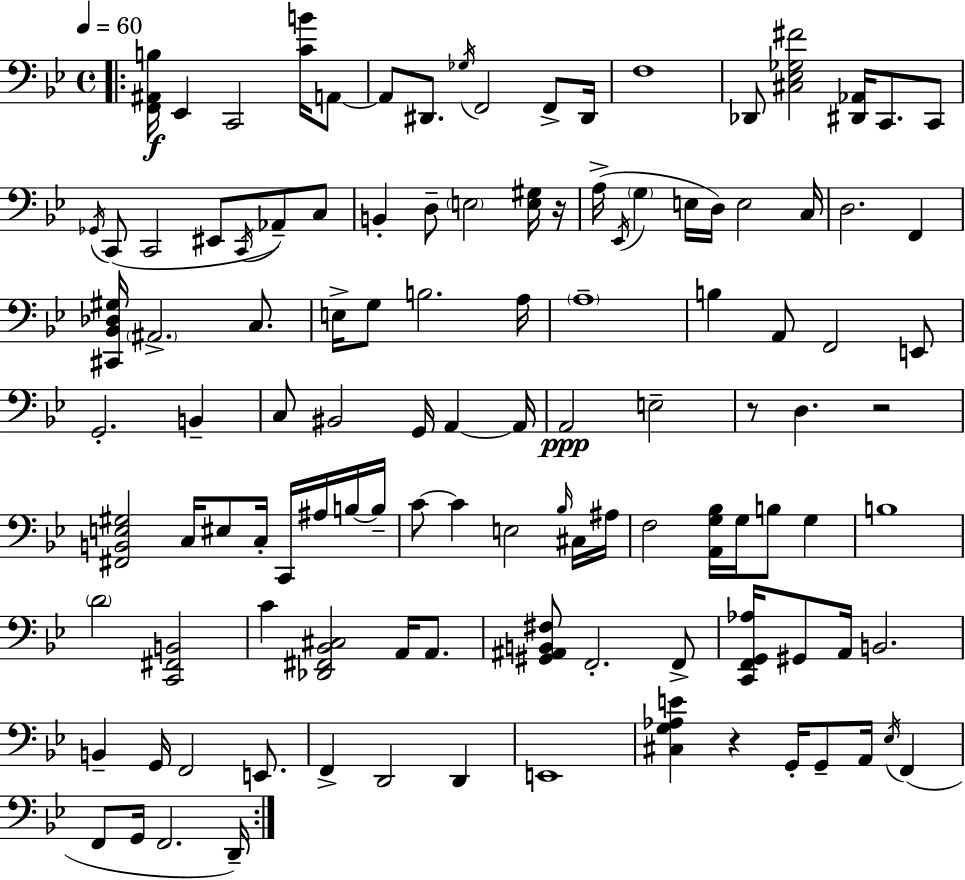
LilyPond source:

{
  \clef bass
  \time 4/4
  \defaultTimeSignature
  \key bes \major
  \tempo 4 = 60
  \repeat volta 2 { \bar ".|:" <f, ais, b>16\f ees,4 c,2 <c' b'>16 a,8~ | a,8 dis,8. \acciaccatura { ges16 } f,2 f,8-> dis,16 | f1 | des,8 <cis ees ges fis'>2 <dis, aes,>16 c,8. c,8 | \break \acciaccatura { ges,16 } c,8( c,2 eis,8 \acciaccatura { c,16 }) aes,8-- c8 | b,4-. d8-- \parenthesize e2 <e gis>16 r16 | a16->( \acciaccatura { ees,16 } \parenthesize g4 e16 d16) e2 c16 | d2. f,4 | \break <cis, bes, des gis>16 \parenthesize ais,2.-> c8. | e16-> g8 b2. a16 | \parenthesize a1-- | b4 a,8 f,2 e,8 | \break g,2.-. b,4-- | c8 bis,2 g,16 a,4~ a,16 | a,2\ppp e2-- | r8 d4. r2 | \break <fis, b, e gis>2 c16 eis8 c16-. c,16 ais16 b16~ b16-- | c'8~ c'4 e2 \grace { bes16 } cis16 ais16 | f2 <a, g bes>16 g16 b8 g4 | b1 | \break \parenthesize d'2 <c, fis, b,>2 | c'4 <des, fis, bes, cis>2 a,16 a,8. | <gis, ais, b, fis>8 f,2.-. f,8-> | <c, f, g, aes>16 gis,8 a,16 b,2. | \break b,4-- g,16 f,2 e,8. | f,4-> d,2 d,4 | e,1 | <cis g aes e'>4 r4 g,16-. g,8-- a,16 \acciaccatura { ees16 } f,4( | \break f,8 g,16 f,2. d,16--) | }
}